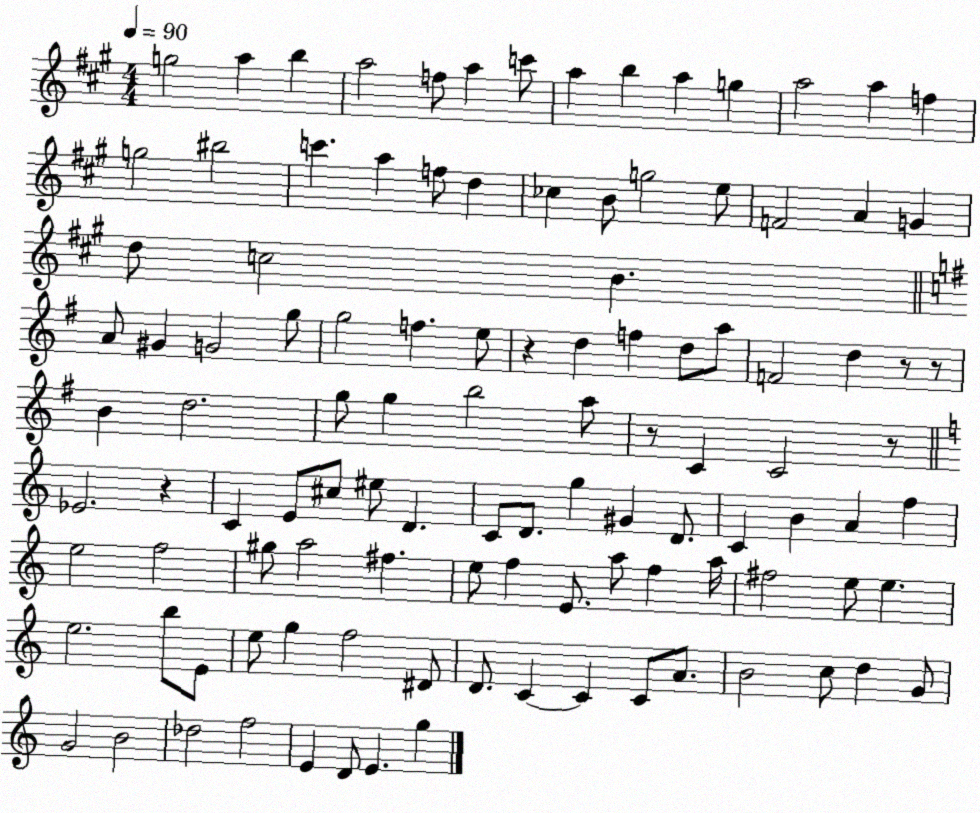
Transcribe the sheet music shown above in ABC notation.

X:1
T:
M:4/4
L:1/8
Q:1/4=90
K:A
=g4 a2 b2 | a4 =f a2 =c' | a2 b2 a2 =g2 | a4 a2 =f2 |
=g4 ^b4 | =c'3 a2 =f d2 | _c2 B =g4 e | =F4 A2 =G2 |
d =c4 B3 ||
K:G
A ^G2 =G4 =g | g4 =f3 e | z2 d2 =f2 d a | =F4 d2 z z |
B2 d6 | g g2 b4 a | z C2 C4 z ||
K:C
_E6 z2 | C2 E ^c ^e D3 | C D3/2 g2 ^G2 D3/2 | C2 B2 A2 f2 |
e4 f4 | ^g a4 ^f3 | e f2 E3/2 a f2 a/2 | ^f4 e e3 |
e6 b E | e g2 f4 ^D | D3/2 C2- C2 C A3/2 | B4 c d2 G |
G4 B4 | _d4 f4 | E2 D E3 g2 |]